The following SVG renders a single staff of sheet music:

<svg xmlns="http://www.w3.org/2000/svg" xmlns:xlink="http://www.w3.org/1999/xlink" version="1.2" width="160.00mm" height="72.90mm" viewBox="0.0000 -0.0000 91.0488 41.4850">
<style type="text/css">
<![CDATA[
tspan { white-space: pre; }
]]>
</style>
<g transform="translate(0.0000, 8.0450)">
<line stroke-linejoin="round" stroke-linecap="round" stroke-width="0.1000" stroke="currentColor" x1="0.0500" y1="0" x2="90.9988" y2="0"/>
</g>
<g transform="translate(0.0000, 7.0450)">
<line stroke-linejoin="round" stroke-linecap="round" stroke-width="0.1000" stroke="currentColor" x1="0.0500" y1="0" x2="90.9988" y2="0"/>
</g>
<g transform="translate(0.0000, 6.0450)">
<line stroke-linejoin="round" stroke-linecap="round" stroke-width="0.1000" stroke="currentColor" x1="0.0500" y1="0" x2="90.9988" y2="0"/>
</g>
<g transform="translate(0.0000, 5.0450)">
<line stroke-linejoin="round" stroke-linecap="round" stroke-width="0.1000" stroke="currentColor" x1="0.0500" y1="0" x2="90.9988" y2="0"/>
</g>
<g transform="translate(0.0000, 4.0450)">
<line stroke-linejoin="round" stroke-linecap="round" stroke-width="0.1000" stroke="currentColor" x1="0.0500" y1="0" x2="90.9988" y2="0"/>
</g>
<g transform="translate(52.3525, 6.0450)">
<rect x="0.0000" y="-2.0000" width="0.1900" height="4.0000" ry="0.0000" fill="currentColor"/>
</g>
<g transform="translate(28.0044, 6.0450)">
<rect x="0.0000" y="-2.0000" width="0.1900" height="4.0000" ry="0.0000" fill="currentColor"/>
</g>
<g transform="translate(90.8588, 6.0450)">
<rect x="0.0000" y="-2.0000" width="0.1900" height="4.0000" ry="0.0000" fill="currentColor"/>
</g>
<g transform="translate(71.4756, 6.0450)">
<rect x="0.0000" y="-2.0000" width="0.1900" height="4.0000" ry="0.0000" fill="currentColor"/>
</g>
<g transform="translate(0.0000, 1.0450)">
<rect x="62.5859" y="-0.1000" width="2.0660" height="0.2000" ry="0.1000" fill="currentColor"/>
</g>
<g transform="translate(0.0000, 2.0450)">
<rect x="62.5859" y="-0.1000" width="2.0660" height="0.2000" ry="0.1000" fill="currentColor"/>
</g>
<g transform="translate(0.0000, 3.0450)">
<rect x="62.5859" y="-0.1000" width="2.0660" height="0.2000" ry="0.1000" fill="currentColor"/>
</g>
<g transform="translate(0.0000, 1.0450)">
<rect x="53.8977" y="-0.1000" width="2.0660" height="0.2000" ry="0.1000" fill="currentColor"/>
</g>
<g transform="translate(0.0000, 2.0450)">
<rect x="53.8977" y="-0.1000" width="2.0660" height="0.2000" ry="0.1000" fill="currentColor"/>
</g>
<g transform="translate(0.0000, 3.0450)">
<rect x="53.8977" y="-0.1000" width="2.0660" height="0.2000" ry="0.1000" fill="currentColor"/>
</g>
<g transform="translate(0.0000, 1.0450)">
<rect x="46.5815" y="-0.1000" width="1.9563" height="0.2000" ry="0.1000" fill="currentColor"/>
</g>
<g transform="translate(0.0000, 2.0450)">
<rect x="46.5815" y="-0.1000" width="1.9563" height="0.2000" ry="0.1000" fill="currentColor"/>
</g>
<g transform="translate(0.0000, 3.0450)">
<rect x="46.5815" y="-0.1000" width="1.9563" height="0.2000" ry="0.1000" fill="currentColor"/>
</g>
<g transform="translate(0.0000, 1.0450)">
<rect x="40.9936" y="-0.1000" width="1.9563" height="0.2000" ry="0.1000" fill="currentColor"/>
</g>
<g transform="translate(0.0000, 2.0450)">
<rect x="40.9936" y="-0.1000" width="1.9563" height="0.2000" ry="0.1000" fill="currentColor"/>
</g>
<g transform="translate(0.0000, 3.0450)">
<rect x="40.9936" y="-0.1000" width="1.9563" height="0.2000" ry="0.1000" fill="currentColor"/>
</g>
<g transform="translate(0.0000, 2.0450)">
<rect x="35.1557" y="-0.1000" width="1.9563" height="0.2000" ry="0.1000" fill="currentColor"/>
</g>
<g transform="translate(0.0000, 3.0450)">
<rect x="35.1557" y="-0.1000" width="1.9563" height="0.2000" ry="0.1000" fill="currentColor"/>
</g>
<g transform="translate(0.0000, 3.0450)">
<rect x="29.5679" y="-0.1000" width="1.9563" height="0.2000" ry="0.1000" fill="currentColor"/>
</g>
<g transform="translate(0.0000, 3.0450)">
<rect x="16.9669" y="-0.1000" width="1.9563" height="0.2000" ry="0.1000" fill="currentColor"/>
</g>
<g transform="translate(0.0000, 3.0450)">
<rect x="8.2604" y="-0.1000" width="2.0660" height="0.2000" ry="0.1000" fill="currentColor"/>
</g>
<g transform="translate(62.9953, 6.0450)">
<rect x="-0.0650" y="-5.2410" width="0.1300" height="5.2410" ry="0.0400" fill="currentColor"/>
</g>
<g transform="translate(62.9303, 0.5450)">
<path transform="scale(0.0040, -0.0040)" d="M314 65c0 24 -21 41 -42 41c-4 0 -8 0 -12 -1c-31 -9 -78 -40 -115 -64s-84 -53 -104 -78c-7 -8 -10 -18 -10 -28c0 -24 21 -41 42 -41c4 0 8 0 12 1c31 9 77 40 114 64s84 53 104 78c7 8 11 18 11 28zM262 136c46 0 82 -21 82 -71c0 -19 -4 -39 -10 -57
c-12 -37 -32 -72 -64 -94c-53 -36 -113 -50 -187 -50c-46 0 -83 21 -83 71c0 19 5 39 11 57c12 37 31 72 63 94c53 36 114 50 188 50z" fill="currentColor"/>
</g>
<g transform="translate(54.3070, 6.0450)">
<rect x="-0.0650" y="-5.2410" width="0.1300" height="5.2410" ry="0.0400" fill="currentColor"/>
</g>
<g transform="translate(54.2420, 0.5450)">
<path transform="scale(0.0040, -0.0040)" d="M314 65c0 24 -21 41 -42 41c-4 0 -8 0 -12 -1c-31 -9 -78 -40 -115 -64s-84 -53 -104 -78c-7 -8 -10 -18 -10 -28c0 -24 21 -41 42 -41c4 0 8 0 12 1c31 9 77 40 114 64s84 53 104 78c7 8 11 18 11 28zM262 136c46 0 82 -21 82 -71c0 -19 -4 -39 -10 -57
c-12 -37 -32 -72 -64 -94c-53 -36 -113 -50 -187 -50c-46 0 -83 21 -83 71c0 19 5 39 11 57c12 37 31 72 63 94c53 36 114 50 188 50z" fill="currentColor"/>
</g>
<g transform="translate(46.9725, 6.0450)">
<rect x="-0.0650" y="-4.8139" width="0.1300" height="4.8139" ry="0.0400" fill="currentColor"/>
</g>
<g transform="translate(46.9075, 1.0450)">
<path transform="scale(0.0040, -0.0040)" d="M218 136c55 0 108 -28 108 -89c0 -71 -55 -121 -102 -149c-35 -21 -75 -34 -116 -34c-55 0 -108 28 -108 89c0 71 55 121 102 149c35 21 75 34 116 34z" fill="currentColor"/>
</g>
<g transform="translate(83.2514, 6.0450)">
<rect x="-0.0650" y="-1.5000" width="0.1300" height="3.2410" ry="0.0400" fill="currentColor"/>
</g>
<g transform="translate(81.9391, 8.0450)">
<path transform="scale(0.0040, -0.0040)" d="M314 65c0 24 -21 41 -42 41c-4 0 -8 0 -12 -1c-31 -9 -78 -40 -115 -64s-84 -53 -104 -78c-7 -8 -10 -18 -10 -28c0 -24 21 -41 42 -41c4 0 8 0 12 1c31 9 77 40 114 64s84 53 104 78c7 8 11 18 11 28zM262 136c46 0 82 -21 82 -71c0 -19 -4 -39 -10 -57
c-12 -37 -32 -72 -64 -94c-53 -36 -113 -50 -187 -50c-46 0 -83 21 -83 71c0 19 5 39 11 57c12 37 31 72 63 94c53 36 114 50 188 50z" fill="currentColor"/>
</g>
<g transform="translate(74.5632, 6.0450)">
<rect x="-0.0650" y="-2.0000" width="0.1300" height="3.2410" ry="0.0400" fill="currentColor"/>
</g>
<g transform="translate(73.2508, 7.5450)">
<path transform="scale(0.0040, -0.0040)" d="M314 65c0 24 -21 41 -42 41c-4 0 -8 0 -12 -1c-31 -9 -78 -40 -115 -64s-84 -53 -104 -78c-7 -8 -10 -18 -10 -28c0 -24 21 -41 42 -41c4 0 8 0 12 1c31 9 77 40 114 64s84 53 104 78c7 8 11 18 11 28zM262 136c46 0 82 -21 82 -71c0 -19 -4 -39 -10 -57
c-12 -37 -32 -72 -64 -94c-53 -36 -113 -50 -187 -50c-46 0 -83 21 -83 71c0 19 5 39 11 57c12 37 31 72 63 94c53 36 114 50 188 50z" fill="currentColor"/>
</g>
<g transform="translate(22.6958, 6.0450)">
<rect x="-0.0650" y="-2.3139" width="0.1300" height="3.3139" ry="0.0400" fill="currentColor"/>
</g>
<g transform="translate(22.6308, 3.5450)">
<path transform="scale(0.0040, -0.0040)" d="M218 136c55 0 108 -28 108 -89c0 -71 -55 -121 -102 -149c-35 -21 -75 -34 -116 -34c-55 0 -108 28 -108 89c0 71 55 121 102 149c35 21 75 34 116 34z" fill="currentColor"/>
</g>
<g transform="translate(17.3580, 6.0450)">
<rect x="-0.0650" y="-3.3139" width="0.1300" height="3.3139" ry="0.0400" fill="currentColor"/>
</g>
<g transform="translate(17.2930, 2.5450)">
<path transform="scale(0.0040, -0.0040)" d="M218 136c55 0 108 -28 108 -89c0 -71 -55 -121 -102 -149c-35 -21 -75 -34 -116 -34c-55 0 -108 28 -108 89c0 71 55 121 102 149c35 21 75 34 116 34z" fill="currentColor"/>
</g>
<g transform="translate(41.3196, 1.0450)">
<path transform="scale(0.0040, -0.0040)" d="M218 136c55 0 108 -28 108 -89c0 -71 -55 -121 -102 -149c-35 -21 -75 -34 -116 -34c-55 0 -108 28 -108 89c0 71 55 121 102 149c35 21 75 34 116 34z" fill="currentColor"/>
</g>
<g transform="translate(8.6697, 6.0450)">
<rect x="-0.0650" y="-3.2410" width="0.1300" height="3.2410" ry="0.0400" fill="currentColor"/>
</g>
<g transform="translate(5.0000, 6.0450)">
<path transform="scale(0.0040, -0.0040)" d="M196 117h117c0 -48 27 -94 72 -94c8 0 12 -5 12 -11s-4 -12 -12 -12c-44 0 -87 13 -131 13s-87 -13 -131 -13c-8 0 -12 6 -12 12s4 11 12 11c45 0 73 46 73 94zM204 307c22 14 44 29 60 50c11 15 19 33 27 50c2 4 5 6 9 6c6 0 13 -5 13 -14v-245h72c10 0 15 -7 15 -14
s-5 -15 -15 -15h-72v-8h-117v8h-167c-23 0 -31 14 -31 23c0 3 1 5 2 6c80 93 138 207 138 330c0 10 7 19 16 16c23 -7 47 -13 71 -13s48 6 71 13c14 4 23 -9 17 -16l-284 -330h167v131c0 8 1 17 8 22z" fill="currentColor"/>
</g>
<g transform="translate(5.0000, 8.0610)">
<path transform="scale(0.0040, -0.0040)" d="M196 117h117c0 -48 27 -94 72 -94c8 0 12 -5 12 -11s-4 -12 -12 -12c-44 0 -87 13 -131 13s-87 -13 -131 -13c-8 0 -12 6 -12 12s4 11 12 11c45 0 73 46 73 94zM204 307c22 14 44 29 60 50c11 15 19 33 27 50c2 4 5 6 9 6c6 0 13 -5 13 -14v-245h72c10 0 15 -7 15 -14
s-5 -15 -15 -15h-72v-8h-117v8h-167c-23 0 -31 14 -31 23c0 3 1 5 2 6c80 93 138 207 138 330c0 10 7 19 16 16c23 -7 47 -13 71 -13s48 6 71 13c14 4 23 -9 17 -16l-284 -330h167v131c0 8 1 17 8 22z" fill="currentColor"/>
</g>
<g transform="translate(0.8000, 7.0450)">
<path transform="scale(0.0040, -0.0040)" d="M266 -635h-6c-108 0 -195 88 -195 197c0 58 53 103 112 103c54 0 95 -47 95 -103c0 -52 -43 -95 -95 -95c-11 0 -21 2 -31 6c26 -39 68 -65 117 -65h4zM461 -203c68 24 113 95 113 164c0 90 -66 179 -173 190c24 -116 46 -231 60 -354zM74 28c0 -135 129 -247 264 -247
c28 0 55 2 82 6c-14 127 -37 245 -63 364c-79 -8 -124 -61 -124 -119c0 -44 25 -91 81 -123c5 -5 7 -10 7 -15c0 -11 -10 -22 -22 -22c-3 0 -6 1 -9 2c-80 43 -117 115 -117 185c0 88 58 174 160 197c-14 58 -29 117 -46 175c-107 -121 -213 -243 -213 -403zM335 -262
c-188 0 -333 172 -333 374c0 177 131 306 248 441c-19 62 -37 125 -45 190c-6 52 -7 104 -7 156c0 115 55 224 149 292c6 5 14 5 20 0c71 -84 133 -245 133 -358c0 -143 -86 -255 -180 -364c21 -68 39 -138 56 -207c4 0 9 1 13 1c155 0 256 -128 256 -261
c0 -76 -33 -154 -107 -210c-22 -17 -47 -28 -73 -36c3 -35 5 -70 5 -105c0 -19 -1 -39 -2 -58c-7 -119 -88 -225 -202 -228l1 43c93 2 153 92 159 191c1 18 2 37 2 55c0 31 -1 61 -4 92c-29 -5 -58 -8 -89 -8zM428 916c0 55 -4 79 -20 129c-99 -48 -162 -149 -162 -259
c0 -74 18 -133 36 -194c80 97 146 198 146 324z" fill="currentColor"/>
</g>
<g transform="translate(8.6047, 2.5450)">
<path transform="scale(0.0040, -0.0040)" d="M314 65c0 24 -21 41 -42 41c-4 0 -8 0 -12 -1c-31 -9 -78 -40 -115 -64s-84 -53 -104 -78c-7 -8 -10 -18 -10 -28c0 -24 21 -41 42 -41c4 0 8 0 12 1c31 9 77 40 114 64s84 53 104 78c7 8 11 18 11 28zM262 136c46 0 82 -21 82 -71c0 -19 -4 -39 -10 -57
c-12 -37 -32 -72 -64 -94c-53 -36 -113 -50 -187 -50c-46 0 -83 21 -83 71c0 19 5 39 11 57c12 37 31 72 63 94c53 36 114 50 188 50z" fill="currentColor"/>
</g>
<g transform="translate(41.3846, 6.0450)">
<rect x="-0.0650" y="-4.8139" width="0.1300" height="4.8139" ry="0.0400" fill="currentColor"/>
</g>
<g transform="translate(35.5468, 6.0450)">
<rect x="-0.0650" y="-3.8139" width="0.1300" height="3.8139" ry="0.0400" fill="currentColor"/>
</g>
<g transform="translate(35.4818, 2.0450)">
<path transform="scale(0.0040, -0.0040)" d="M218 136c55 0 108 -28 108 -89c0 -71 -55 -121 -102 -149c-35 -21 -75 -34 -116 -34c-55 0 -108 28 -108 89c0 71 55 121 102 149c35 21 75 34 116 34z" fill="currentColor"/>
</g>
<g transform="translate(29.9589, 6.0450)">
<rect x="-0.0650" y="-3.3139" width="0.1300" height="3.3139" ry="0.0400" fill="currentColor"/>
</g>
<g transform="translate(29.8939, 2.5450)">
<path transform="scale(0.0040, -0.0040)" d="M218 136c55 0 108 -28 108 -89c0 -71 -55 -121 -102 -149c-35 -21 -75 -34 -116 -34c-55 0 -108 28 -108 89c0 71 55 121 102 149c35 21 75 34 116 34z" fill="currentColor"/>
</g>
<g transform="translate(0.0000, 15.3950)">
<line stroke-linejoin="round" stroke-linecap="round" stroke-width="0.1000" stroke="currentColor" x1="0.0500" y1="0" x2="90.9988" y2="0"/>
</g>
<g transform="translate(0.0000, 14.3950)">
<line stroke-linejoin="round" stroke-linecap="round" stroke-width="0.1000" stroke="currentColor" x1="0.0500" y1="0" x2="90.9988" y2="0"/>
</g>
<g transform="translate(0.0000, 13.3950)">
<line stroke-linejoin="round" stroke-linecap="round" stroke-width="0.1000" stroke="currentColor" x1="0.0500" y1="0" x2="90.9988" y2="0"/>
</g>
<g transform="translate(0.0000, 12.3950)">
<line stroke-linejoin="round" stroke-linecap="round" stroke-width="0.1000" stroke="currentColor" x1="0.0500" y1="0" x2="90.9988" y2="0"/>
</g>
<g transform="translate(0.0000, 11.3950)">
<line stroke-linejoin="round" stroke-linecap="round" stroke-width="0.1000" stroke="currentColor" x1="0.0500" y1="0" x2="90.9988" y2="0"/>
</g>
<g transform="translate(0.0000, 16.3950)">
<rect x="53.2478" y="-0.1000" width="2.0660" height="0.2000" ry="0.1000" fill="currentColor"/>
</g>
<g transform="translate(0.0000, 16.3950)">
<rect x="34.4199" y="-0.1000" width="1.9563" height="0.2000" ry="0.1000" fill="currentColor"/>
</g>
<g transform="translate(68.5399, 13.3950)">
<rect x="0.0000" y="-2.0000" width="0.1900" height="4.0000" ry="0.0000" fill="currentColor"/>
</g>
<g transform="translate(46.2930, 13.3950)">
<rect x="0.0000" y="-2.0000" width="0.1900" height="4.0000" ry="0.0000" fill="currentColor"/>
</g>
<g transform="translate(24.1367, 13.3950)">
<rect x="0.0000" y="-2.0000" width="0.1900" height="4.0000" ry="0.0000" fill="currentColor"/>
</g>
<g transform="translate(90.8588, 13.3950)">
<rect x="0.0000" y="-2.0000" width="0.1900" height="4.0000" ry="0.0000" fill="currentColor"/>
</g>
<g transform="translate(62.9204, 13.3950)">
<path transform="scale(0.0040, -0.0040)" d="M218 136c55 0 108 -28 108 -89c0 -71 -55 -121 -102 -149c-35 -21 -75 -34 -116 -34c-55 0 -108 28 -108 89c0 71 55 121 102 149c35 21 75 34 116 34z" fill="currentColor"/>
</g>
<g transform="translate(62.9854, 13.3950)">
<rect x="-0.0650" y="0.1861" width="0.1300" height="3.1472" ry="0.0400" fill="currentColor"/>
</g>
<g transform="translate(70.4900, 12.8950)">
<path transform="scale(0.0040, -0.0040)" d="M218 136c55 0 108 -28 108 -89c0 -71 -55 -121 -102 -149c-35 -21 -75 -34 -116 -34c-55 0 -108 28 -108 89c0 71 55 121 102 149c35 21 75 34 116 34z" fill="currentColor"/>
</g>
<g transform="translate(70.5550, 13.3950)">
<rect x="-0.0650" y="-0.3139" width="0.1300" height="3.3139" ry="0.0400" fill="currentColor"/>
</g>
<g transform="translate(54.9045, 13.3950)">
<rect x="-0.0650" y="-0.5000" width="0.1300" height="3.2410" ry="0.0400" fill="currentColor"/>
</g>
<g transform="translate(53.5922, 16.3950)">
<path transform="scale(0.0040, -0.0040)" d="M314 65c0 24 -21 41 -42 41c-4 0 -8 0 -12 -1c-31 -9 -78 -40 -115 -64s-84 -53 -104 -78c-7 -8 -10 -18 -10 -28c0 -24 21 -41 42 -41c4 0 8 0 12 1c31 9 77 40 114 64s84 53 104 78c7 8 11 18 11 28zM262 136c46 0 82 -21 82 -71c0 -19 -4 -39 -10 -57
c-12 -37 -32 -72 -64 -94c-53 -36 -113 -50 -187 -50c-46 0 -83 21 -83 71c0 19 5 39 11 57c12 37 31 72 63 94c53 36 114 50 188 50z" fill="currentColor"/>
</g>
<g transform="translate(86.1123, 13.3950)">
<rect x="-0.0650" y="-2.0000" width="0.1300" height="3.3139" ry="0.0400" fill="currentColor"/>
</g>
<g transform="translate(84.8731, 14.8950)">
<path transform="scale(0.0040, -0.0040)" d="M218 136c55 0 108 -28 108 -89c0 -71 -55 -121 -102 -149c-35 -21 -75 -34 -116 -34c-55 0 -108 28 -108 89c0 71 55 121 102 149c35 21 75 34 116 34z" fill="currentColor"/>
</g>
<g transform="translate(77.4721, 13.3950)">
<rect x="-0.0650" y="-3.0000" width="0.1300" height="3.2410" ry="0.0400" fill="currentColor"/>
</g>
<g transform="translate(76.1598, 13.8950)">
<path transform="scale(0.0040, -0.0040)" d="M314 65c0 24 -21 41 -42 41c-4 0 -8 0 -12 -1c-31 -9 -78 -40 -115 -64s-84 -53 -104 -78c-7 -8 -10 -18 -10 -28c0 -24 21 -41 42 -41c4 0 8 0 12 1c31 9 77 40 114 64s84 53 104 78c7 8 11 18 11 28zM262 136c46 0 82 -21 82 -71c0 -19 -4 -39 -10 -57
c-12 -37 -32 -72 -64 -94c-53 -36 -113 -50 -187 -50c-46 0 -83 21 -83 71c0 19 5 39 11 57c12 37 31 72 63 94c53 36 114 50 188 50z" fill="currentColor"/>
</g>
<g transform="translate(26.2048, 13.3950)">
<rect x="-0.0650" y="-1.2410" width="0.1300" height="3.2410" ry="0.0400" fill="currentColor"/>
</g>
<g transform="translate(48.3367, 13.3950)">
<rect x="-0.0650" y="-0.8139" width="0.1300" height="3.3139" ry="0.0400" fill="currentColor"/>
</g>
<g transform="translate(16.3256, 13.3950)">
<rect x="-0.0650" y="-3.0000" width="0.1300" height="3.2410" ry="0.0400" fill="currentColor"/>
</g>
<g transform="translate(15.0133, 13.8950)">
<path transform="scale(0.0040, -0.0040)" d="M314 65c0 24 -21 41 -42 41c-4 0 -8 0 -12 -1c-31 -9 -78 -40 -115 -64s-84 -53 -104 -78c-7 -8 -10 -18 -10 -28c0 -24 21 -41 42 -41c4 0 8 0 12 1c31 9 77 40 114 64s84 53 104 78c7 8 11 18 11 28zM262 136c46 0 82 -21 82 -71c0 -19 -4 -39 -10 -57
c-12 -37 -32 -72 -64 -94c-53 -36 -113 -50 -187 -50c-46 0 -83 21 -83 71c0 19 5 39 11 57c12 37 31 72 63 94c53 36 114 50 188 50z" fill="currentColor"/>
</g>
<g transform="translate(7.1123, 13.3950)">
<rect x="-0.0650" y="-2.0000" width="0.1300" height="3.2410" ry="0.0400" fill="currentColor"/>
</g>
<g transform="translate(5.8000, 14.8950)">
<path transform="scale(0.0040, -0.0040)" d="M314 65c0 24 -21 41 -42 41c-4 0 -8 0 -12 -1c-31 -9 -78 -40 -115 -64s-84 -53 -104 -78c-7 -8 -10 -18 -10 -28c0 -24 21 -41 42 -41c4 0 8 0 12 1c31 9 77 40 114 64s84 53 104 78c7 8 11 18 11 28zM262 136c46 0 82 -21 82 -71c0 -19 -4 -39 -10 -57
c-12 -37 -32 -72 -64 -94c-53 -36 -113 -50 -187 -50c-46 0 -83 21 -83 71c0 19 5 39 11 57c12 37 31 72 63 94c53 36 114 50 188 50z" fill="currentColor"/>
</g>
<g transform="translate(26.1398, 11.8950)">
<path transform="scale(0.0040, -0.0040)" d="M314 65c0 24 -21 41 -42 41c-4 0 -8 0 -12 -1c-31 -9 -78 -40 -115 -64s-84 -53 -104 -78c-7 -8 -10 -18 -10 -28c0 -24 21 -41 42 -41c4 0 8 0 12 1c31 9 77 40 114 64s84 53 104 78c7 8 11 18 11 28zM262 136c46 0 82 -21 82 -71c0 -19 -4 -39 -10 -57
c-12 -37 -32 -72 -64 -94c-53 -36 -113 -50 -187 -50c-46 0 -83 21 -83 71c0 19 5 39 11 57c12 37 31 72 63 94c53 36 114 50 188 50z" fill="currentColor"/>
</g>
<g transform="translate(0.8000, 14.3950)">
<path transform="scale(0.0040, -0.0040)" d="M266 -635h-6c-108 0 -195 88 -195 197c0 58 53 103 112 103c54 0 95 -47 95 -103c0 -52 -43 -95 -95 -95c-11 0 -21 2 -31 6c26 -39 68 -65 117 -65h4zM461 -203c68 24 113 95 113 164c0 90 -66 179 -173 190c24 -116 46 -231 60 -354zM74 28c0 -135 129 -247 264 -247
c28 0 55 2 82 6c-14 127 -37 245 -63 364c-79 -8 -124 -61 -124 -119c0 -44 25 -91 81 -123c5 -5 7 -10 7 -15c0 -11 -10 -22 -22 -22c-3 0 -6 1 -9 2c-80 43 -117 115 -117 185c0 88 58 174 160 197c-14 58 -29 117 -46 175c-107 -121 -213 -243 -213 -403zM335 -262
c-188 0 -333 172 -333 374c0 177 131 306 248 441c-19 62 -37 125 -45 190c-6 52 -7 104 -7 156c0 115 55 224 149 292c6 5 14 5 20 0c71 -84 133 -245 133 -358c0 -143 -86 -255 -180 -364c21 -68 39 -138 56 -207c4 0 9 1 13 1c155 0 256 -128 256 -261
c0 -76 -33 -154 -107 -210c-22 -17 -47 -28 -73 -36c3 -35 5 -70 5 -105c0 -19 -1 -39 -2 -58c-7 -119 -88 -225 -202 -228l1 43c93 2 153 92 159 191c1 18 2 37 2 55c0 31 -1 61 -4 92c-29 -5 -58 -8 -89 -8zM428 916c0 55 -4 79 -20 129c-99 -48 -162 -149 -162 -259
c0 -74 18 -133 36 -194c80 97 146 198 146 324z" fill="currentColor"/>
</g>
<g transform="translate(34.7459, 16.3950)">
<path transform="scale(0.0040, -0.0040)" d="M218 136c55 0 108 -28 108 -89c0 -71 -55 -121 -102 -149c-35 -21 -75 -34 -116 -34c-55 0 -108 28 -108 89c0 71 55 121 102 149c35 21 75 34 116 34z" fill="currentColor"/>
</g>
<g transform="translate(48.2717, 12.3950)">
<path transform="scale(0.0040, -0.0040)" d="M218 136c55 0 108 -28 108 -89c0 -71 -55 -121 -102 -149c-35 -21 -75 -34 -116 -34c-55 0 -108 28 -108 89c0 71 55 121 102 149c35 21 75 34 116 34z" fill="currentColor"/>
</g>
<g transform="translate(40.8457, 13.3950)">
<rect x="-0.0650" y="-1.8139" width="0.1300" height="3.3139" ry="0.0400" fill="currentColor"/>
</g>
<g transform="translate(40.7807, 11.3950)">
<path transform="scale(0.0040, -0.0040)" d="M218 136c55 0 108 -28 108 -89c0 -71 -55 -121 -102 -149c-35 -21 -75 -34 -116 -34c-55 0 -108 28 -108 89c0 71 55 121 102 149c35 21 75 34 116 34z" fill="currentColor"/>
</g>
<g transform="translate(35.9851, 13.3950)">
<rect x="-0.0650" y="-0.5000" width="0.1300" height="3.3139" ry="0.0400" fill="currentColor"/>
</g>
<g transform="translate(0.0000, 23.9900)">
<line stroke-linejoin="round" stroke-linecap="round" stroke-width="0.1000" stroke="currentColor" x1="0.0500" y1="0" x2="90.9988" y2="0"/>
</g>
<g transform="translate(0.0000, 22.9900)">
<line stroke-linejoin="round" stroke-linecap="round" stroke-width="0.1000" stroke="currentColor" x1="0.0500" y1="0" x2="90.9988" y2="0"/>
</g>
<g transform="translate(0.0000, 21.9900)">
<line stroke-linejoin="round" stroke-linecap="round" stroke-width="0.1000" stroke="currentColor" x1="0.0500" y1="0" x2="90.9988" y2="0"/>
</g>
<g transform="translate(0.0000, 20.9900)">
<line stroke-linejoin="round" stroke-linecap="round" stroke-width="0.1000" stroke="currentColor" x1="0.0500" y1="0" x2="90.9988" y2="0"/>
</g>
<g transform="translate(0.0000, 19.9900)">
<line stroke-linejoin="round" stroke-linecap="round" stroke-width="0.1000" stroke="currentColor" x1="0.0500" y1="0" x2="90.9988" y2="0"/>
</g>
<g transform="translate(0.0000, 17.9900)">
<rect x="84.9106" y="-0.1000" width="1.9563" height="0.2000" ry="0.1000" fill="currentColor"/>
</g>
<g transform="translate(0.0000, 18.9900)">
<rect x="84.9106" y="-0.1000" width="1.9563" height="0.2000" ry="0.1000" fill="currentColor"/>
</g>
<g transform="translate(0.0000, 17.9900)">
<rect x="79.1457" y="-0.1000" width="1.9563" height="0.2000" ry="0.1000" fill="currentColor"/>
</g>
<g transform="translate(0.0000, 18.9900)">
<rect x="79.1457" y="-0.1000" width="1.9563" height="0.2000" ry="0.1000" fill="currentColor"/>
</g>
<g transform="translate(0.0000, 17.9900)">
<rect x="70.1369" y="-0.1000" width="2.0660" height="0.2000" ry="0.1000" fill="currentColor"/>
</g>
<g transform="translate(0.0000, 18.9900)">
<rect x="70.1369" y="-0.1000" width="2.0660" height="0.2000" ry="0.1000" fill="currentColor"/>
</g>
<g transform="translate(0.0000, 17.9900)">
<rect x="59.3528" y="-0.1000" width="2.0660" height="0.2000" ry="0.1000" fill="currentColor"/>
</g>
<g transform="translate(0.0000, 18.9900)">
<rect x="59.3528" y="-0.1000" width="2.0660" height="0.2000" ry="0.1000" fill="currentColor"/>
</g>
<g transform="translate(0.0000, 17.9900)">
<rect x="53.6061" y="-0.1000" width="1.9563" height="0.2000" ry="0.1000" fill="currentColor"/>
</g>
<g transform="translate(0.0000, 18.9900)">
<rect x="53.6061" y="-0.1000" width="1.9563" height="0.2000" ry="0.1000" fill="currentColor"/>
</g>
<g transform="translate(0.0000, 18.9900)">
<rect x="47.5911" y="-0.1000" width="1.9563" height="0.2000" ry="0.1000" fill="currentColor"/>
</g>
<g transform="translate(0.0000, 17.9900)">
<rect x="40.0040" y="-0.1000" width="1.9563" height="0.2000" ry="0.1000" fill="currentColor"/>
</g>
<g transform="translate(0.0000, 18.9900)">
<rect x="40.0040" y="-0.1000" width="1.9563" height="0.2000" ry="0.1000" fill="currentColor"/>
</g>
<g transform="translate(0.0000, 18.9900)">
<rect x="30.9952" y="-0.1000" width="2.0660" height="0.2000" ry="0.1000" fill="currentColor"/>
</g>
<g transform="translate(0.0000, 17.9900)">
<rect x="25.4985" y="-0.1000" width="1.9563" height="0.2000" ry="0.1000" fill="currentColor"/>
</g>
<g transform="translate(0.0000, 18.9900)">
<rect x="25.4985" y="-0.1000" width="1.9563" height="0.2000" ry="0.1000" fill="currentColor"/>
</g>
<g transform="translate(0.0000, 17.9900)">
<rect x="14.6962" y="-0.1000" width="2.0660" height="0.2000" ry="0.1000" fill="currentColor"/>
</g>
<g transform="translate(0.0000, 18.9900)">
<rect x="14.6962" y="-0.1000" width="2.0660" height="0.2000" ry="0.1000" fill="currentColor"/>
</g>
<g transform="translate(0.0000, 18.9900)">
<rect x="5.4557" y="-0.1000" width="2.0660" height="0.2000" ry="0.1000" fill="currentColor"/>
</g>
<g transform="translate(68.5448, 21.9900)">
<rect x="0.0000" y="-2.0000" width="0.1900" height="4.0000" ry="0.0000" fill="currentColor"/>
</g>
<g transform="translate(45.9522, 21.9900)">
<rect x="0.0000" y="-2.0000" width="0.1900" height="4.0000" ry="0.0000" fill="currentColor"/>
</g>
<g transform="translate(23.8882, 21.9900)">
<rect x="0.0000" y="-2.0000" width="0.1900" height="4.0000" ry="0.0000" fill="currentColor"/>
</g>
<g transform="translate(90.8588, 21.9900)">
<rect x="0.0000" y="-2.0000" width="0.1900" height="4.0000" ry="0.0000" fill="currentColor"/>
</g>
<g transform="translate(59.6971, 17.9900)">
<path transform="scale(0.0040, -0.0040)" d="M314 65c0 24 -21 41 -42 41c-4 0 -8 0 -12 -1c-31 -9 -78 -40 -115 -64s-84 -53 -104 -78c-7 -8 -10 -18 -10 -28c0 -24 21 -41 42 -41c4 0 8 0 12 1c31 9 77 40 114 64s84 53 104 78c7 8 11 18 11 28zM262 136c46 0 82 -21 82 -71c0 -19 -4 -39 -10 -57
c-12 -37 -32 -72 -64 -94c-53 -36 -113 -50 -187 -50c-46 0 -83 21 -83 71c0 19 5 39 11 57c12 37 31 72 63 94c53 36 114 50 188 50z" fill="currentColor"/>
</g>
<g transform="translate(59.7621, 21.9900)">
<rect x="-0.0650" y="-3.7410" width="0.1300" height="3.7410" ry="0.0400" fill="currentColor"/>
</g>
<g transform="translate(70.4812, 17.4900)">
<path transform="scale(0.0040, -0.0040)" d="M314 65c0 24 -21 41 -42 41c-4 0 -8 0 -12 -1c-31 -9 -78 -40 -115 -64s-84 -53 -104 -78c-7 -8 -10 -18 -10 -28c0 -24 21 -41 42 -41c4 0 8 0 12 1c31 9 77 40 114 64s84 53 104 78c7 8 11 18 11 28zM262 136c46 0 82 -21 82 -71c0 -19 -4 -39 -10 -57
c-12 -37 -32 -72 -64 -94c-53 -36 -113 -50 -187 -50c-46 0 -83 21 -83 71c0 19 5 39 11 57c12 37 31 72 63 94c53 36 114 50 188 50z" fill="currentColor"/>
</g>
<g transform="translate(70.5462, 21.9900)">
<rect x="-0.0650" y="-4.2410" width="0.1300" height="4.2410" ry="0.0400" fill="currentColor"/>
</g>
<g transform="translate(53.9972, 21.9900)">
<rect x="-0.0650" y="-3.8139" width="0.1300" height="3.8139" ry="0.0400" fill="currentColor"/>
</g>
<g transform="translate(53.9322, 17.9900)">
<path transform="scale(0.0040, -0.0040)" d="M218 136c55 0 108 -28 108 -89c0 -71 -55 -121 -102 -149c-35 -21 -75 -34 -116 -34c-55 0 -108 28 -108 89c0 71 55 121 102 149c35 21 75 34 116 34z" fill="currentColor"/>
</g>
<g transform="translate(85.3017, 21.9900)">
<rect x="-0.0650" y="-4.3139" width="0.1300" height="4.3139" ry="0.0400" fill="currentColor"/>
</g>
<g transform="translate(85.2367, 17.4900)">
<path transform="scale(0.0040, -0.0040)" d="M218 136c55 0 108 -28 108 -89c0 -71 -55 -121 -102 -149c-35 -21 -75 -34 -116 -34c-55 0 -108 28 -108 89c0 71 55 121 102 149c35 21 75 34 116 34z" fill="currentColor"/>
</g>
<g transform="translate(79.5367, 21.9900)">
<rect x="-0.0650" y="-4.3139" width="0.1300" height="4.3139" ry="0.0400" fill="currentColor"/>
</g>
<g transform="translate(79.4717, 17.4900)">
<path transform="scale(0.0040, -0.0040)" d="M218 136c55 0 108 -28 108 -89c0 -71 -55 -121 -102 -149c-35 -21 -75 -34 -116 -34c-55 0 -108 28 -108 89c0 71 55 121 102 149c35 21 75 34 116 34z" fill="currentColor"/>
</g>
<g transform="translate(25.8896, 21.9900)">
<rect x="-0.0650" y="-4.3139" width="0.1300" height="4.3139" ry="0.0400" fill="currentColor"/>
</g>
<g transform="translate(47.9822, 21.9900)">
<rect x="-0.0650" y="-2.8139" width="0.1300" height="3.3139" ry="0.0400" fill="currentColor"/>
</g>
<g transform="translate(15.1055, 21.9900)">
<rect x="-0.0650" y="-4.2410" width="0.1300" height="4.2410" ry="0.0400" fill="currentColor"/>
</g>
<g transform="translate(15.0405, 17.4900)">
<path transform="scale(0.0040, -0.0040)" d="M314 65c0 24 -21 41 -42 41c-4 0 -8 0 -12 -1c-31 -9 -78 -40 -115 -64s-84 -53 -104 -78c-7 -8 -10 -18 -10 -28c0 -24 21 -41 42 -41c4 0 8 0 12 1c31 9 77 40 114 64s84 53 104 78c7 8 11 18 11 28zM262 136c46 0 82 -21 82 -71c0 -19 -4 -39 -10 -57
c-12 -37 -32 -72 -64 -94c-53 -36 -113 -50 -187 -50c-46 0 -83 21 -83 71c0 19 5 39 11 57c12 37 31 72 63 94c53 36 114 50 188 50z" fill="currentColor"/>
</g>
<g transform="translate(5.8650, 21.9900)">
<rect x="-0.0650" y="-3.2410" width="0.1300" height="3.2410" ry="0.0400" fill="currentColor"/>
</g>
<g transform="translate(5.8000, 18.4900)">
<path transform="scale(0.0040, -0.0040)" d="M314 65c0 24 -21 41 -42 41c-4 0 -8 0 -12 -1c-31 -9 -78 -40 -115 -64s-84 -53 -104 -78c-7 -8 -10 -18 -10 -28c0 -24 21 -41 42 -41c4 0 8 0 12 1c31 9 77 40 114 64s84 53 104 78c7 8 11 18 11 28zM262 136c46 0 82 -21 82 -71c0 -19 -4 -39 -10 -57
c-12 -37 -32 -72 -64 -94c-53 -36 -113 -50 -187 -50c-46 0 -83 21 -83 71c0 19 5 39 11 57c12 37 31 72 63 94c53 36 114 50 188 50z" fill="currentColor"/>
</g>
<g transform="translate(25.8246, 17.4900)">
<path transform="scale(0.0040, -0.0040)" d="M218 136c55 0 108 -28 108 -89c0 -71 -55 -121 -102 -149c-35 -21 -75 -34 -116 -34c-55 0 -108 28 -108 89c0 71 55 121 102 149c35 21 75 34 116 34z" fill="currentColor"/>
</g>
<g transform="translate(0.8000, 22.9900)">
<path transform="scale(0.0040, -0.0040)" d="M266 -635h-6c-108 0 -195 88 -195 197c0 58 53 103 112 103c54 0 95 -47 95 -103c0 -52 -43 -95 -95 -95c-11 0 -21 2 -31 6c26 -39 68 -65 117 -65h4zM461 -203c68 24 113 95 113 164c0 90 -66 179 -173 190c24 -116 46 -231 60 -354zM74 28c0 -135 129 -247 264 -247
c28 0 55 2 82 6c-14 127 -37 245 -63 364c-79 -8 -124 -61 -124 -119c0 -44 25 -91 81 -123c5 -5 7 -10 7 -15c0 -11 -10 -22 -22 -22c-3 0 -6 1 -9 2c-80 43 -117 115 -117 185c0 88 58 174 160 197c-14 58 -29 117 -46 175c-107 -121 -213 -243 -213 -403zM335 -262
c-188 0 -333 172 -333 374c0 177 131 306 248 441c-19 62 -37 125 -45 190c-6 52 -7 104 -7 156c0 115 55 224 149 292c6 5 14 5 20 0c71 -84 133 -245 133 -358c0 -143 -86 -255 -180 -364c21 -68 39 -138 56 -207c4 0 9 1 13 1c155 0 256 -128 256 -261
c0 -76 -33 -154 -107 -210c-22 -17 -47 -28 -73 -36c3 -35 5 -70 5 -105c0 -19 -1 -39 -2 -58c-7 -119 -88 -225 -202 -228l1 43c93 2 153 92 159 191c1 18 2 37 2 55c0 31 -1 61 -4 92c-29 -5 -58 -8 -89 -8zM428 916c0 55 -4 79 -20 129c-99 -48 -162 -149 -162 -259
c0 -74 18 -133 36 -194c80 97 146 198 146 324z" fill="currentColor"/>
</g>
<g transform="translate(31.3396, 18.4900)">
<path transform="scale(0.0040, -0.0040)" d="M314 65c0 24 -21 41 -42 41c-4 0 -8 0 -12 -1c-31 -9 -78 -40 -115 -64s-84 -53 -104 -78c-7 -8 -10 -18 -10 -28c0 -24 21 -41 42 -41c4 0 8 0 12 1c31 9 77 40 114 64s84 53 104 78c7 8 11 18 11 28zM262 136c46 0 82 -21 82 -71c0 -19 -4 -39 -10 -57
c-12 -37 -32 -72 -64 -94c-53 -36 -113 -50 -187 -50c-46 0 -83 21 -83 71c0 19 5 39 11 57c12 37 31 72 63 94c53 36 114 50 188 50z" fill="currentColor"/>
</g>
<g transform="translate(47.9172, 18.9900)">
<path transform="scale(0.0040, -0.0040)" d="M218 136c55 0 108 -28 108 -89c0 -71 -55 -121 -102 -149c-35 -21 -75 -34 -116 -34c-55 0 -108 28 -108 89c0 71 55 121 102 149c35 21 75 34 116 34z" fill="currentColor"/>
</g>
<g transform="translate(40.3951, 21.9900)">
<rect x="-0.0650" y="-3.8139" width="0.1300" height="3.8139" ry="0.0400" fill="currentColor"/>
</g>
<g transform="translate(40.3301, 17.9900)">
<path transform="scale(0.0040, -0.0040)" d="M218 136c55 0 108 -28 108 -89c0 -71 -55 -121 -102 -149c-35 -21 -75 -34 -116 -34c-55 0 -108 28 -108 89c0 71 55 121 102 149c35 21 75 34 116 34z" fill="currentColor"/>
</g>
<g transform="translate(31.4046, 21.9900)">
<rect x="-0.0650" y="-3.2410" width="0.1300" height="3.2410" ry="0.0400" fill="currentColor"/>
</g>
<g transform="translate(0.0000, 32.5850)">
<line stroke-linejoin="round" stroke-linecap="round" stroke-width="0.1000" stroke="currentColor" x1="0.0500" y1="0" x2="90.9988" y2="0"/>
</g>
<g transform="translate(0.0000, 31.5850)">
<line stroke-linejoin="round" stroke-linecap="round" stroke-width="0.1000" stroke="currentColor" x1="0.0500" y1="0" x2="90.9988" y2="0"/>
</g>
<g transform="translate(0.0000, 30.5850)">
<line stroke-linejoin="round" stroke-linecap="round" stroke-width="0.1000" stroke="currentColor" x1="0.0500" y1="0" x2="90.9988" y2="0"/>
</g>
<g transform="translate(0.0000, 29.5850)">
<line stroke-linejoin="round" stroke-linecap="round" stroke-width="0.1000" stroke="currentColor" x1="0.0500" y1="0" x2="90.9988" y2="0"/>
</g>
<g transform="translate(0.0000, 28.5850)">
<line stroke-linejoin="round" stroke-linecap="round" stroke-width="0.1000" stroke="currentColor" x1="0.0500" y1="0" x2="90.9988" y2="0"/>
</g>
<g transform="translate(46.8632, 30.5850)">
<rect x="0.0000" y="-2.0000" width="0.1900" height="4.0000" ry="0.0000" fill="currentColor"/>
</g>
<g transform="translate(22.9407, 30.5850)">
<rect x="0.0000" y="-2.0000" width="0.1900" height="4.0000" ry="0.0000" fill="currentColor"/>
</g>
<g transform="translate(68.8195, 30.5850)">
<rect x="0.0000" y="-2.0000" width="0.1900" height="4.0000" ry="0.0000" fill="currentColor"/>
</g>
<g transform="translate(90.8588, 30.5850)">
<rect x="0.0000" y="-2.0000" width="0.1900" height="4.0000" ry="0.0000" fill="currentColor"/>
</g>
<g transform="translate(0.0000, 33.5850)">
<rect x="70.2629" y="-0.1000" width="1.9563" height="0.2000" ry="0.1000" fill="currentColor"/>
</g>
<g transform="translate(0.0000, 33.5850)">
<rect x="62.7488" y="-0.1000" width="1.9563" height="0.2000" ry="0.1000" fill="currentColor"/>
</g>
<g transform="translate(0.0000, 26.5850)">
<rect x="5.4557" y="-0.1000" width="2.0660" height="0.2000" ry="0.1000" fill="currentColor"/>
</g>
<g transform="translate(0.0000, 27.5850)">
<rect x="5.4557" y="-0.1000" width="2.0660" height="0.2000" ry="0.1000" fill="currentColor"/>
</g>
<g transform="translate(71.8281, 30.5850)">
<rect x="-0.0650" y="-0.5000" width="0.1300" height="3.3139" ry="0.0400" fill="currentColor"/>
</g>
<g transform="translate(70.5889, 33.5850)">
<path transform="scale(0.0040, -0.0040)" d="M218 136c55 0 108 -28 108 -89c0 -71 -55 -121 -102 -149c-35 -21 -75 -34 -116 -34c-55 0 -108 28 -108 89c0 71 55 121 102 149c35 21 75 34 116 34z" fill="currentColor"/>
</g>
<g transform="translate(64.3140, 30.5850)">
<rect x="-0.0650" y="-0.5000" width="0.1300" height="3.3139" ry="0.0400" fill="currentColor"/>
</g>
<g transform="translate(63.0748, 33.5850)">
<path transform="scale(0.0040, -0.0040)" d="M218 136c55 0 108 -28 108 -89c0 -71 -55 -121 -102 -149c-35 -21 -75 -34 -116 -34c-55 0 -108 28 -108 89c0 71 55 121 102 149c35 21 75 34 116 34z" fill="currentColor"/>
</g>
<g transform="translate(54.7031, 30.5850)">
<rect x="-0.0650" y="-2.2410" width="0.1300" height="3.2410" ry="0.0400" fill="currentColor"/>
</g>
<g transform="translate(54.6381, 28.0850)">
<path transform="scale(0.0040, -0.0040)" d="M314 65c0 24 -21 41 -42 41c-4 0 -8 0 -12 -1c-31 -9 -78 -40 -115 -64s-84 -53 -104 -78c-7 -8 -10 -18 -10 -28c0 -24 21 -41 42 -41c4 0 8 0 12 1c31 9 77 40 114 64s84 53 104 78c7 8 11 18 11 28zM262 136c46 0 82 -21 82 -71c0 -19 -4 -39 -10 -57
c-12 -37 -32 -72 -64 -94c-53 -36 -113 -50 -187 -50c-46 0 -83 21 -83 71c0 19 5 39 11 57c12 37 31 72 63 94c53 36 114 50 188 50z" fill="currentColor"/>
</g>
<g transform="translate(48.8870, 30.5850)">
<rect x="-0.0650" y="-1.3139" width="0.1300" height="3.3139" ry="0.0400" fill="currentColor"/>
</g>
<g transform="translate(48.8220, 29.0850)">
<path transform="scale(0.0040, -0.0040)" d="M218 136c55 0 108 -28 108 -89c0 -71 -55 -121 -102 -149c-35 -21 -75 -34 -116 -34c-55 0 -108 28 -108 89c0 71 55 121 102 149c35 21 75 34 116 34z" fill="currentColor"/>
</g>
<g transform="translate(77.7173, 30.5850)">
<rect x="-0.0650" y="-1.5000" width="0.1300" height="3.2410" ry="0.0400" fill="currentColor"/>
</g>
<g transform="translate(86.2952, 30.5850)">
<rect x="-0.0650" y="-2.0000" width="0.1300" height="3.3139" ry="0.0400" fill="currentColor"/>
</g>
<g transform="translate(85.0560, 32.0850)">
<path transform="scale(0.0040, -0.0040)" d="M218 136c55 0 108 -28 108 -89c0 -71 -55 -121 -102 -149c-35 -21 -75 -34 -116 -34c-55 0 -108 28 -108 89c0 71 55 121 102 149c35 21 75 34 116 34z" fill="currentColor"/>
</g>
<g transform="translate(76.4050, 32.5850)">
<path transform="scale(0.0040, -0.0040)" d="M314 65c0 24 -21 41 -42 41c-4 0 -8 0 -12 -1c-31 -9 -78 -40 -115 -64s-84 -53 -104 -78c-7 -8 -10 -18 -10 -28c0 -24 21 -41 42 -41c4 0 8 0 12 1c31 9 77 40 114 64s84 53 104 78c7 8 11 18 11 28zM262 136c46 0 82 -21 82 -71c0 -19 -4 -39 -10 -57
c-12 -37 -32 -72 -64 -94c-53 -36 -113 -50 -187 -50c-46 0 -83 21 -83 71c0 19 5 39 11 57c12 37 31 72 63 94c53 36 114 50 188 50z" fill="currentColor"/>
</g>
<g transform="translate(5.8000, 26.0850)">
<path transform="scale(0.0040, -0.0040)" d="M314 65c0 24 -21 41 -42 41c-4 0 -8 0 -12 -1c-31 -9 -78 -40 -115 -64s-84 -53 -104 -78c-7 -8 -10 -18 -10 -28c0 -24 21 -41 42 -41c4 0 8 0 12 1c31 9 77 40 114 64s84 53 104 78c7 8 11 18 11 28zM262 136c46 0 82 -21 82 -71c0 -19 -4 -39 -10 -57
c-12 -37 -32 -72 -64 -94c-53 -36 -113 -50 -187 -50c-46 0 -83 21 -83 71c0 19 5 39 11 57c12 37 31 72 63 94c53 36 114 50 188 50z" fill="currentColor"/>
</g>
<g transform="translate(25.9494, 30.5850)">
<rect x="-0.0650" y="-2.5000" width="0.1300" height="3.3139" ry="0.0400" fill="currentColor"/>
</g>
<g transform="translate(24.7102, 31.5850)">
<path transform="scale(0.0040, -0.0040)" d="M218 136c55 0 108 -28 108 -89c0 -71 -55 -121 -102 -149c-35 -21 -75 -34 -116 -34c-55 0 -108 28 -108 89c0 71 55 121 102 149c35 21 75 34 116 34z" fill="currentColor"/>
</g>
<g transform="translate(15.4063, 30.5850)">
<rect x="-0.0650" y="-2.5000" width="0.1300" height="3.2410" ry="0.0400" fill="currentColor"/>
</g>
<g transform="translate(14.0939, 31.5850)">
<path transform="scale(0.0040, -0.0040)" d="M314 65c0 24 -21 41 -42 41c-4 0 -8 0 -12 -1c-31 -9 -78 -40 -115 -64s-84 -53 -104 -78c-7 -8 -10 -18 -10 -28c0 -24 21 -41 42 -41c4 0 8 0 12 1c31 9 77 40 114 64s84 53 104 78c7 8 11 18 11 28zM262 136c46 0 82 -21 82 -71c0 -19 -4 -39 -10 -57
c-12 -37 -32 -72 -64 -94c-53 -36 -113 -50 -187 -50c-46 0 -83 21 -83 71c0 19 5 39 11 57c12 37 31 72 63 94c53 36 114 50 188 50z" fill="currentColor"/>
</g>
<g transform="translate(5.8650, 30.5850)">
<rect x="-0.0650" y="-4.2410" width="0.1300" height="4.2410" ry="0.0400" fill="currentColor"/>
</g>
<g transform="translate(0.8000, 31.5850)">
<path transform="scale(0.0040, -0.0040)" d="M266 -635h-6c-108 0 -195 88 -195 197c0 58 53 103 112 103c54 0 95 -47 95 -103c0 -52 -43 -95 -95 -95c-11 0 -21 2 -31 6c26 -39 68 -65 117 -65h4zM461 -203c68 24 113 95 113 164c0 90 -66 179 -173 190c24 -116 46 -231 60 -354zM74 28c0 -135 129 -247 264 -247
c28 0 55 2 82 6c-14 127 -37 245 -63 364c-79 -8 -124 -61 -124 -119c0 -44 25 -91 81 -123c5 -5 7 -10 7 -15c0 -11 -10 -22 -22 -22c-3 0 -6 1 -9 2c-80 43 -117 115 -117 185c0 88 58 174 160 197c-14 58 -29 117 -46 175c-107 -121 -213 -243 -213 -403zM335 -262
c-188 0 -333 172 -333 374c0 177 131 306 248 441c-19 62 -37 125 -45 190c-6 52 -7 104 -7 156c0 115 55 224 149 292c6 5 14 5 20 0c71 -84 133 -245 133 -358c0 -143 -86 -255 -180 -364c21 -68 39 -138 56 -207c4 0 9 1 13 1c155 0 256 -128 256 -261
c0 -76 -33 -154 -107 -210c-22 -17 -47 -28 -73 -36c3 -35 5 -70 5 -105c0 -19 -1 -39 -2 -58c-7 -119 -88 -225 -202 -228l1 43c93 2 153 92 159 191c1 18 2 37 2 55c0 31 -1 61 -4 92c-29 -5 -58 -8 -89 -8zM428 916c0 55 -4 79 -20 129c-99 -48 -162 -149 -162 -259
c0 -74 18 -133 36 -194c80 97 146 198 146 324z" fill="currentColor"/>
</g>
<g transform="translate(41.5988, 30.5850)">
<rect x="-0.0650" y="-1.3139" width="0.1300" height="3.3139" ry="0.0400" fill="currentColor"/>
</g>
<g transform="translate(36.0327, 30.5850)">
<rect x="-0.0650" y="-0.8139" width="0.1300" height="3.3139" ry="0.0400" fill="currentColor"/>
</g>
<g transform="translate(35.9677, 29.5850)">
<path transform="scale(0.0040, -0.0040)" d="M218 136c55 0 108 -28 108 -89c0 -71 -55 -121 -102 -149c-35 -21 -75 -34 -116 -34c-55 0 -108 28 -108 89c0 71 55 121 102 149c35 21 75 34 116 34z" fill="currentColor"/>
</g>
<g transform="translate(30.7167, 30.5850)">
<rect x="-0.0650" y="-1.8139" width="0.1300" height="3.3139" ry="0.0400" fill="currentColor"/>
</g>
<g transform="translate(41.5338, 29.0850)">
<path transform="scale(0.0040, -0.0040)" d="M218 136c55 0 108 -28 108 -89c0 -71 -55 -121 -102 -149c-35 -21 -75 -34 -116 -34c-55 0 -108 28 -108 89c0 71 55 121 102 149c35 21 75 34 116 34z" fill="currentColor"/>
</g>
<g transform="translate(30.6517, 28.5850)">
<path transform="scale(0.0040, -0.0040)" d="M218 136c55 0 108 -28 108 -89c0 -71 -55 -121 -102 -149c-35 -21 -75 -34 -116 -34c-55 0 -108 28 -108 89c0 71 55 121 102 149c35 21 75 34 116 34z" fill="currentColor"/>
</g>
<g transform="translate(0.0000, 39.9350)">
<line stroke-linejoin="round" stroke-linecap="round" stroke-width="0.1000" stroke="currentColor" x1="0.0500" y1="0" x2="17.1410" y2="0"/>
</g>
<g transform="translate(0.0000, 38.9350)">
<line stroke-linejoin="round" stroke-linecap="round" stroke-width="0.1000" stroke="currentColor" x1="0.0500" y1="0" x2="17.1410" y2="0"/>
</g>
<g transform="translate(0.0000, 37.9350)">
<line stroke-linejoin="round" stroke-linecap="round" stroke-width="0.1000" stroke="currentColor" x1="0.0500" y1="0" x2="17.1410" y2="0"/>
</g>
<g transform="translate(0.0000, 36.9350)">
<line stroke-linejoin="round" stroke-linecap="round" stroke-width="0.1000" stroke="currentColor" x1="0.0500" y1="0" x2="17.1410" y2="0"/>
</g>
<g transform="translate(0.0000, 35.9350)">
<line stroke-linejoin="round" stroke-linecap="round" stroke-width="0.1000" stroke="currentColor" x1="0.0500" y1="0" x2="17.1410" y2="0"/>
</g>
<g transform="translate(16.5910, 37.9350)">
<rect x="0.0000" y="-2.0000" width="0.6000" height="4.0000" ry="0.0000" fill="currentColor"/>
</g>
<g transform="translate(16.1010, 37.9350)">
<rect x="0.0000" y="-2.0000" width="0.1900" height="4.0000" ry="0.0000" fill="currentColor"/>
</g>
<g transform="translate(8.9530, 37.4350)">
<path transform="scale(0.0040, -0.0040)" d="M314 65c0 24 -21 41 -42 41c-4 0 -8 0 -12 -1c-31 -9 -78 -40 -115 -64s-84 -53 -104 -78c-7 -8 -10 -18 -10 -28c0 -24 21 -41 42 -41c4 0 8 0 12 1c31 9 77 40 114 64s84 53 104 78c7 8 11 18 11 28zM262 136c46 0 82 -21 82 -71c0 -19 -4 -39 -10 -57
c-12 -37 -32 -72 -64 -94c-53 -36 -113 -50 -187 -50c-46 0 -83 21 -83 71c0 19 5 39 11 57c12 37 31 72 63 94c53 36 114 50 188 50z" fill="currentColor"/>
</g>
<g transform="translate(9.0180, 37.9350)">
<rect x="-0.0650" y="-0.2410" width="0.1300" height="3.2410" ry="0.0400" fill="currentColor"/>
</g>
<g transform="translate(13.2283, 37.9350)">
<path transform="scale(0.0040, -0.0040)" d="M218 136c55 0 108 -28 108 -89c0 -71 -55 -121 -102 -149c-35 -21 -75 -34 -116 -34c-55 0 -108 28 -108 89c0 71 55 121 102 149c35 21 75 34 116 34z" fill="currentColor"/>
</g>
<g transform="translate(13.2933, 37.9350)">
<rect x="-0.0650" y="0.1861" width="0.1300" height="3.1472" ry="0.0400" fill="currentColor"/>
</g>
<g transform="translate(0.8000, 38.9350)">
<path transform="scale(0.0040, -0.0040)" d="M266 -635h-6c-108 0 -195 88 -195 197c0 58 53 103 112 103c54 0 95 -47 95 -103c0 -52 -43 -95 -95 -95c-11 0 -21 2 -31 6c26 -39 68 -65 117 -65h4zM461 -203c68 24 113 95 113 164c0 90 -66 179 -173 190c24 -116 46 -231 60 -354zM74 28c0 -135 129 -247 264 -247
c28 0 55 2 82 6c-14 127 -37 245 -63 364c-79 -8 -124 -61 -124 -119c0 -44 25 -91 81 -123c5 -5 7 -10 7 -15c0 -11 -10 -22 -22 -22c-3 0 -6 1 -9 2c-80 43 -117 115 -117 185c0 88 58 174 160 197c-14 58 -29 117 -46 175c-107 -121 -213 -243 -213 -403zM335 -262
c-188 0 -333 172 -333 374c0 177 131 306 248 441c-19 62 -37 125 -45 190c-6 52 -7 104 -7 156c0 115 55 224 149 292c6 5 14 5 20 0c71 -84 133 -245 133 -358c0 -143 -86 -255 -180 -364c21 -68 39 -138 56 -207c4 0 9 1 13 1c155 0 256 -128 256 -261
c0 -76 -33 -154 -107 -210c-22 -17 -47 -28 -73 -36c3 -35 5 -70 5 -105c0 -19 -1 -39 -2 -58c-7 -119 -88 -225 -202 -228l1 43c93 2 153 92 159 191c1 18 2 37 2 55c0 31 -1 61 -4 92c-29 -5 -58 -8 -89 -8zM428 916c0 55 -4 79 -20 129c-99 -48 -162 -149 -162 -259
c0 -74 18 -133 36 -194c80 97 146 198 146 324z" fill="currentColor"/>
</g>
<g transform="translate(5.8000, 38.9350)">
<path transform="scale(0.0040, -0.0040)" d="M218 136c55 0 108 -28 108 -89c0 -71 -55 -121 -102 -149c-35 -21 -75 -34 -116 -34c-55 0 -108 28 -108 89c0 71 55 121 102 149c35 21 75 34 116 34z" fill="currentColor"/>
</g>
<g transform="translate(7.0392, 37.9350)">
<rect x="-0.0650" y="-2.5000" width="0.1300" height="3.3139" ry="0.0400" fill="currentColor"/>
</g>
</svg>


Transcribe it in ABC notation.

X:1
T:
M:4/4
L:1/8
K:C
b4 b2 g2 | b2 c'2 e'2 e'2 | f'4 f'4 | F4 E4 |
F4 A4 | e4 C2 f2 | d2 C4 B2 | c2 A4 F2 |
b4 d'4 | d'2 b4 c'2 | a2 c'2 c'4 | d'4 d'2 d'2 |
d'4 G4 | G2 f2 d2 e2 | e2 g4 C2 | C2 E4 F2 |
G2 c4 B2 |]